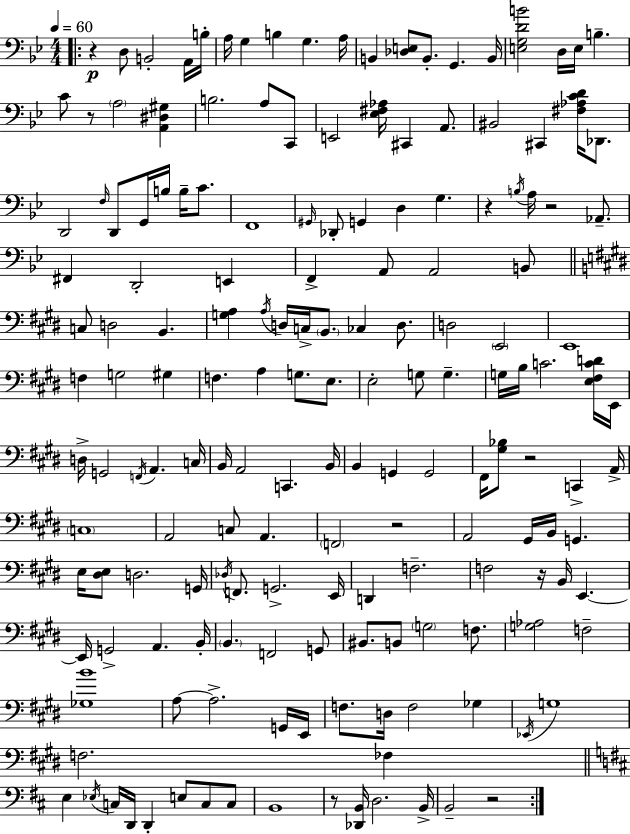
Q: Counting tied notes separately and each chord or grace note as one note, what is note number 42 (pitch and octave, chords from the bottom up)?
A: Db2